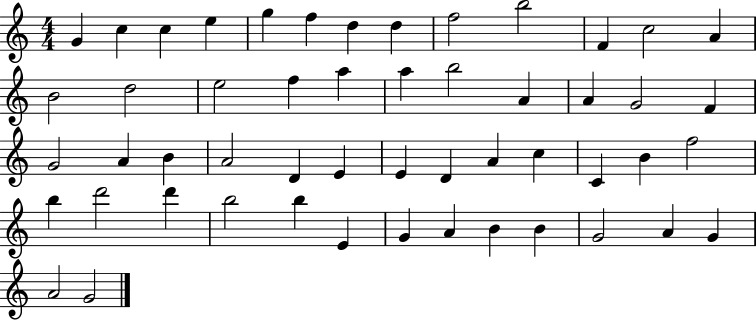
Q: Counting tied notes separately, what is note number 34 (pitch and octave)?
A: C5